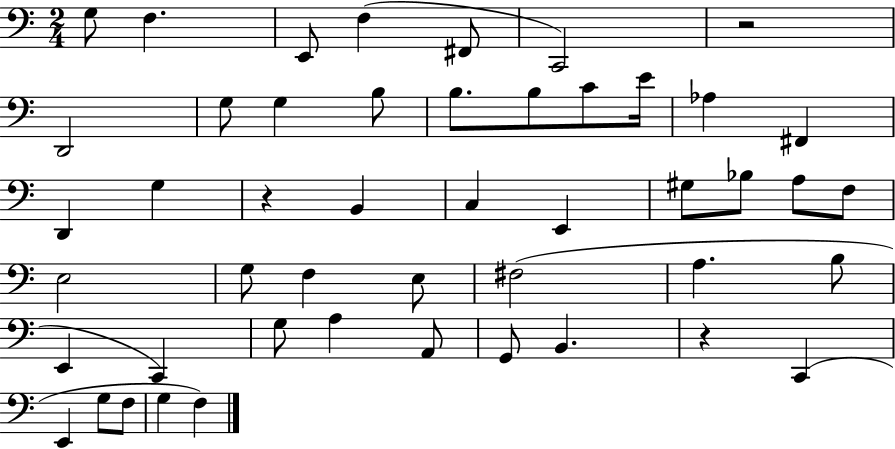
X:1
T:
M:2/4
L:1/8
K:C clef=bass
G, F,3 | E,, (F,2 ^F,, | C,,4) | z4 |
D,,4 | G, G,2 B, | B,3/2 B, C E/2 | _A,2 ^F,,2 |
D,,2 G,2 | z2 B,,2 | C,2 E,,2 | ^G, _B, A, F, |
E,4 | G, F,2 E, | (^F,4 | A,3 B, |
E,,2 C,,2) | G, A,2 A,, | G,, B,,3 | z2 (C,,2 |
E,,2 G, F, | G,2 F,2) |]